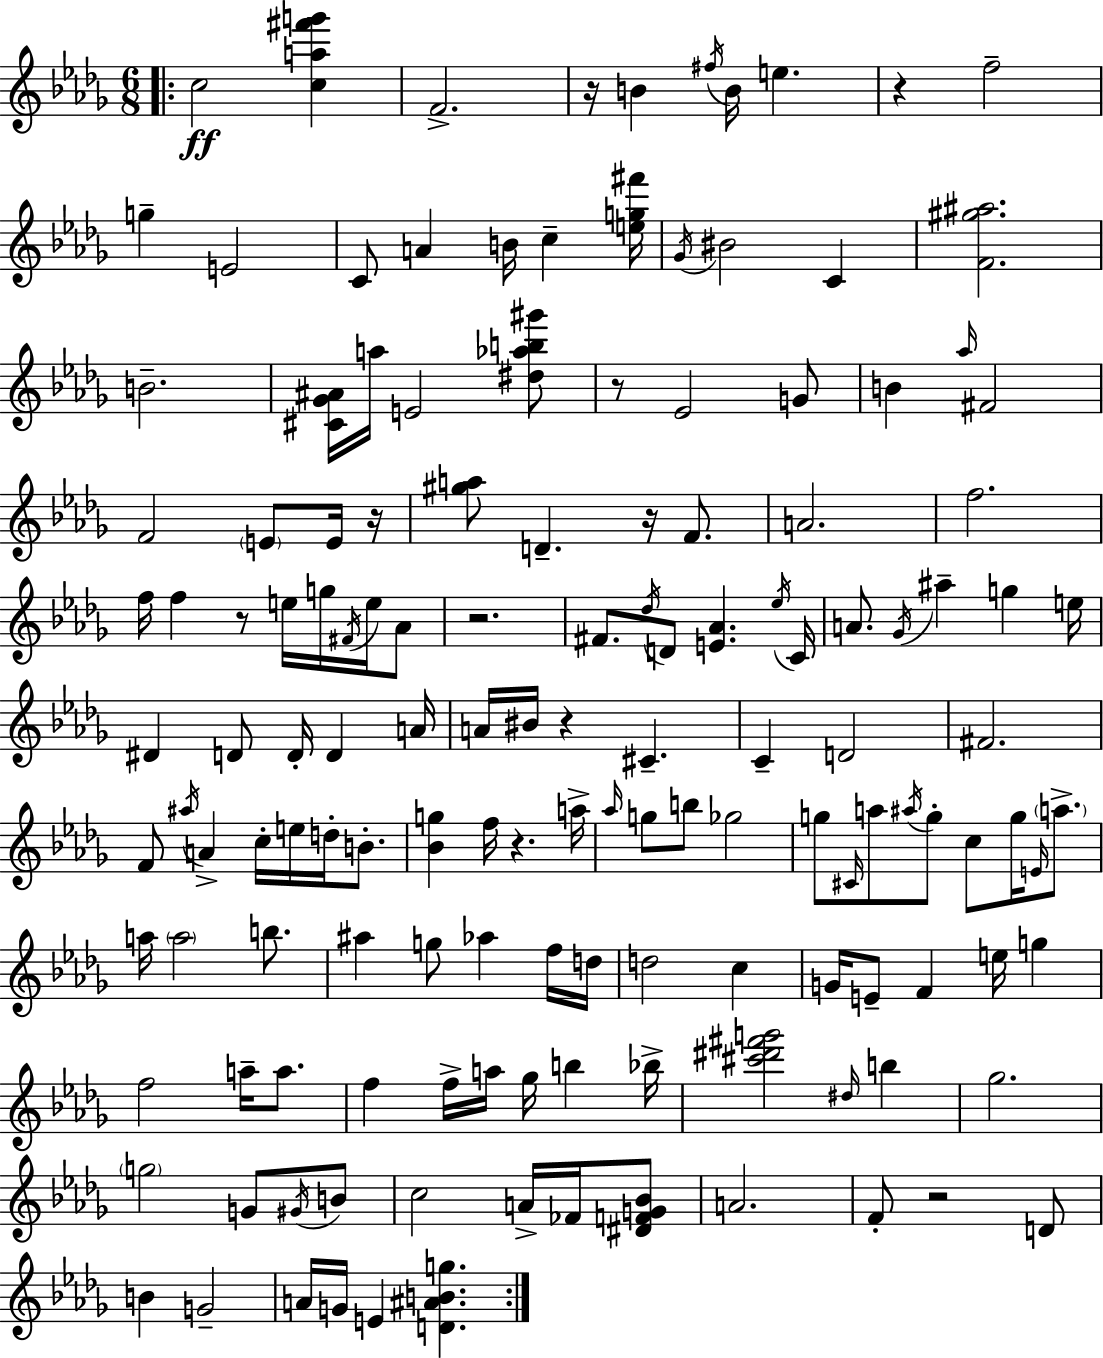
C5/h [C5,A5,F#6,G6]/q F4/h. R/s B4/q {F#5/s} B4/s E5/q. R/q F5/h G5/q E4/h C4/e A4/q B4/s C5/q [E5,G5,F#6]/s {Gb4/s} B#4/h C4/q [F4,G#5,A#5]/h. B4/h. [C#4,Gb4,A#4]/s A5/s E4/h [D#5,Ab5,B5,G#6]/e R/e Eb4/h G4/e B4/q {Ab5/s} F#4/h F4/h E4/e E4/s R/s [G#5,A5]/e D4/q. R/s F4/e. A4/h. F5/h. F5/s F5/q R/e E5/s G5/s {F#4/s} E5/s Ab4/e R/h. F#4/e. {Db5/s} D4/e [E4,Ab4]/q. {Eb5/s} C4/s A4/e. {Gb4/s} A#5/q G5/q E5/s D#4/q D4/e D4/s D4/q A4/s A4/s B#4/s R/q C#4/q. C4/q D4/h F#4/h. F4/e {A#5/s} A4/q C5/s E5/s D5/s B4/e. [Bb4,G5]/q F5/s R/q. A5/s {Ab5/s} G5/e B5/e Gb5/h G5/e {C#4/s} A5/e {A#5/s} G5/e C5/e G5/s {E4/s} A5/e. A5/s A5/h B5/e. A#5/q G5/e Ab5/q F5/s D5/s D5/h C5/q G4/s E4/e F4/q E5/s G5/q F5/h A5/s A5/e. F5/q F5/s A5/s Gb5/s B5/q Bb5/s [C#6,D#6,F#6,G6]/h {D#5/s} B5/q Gb5/h. G5/h G4/e {G#4/s} B4/e C5/h A4/s Fb4/s [D#4,F4,G4,Bb4]/e A4/h. F4/e R/h D4/e B4/q G4/h A4/s G4/s E4/q [D4,A#4,B4,G5]/q.